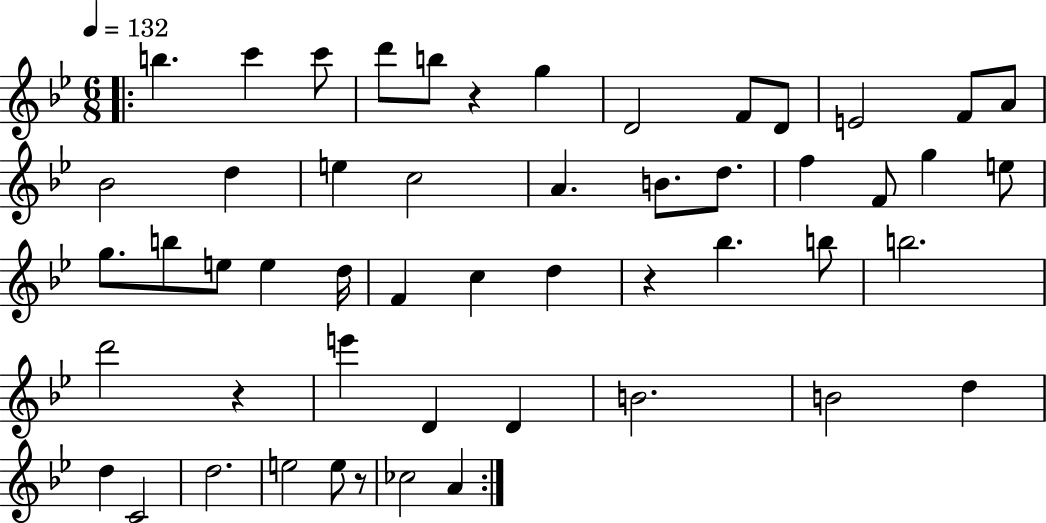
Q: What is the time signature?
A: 6/8